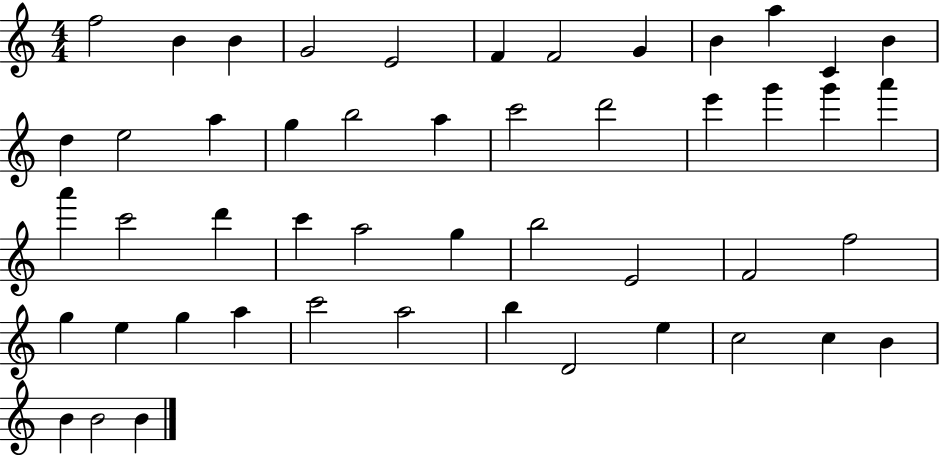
{
  \clef treble
  \numericTimeSignature
  \time 4/4
  \key c \major
  f''2 b'4 b'4 | g'2 e'2 | f'4 f'2 g'4 | b'4 a''4 c'4 b'4 | \break d''4 e''2 a''4 | g''4 b''2 a''4 | c'''2 d'''2 | e'''4 g'''4 g'''4 a'''4 | \break a'''4 c'''2 d'''4 | c'''4 a''2 g''4 | b''2 e'2 | f'2 f''2 | \break g''4 e''4 g''4 a''4 | c'''2 a''2 | b''4 d'2 e''4 | c''2 c''4 b'4 | \break b'4 b'2 b'4 | \bar "|."
}